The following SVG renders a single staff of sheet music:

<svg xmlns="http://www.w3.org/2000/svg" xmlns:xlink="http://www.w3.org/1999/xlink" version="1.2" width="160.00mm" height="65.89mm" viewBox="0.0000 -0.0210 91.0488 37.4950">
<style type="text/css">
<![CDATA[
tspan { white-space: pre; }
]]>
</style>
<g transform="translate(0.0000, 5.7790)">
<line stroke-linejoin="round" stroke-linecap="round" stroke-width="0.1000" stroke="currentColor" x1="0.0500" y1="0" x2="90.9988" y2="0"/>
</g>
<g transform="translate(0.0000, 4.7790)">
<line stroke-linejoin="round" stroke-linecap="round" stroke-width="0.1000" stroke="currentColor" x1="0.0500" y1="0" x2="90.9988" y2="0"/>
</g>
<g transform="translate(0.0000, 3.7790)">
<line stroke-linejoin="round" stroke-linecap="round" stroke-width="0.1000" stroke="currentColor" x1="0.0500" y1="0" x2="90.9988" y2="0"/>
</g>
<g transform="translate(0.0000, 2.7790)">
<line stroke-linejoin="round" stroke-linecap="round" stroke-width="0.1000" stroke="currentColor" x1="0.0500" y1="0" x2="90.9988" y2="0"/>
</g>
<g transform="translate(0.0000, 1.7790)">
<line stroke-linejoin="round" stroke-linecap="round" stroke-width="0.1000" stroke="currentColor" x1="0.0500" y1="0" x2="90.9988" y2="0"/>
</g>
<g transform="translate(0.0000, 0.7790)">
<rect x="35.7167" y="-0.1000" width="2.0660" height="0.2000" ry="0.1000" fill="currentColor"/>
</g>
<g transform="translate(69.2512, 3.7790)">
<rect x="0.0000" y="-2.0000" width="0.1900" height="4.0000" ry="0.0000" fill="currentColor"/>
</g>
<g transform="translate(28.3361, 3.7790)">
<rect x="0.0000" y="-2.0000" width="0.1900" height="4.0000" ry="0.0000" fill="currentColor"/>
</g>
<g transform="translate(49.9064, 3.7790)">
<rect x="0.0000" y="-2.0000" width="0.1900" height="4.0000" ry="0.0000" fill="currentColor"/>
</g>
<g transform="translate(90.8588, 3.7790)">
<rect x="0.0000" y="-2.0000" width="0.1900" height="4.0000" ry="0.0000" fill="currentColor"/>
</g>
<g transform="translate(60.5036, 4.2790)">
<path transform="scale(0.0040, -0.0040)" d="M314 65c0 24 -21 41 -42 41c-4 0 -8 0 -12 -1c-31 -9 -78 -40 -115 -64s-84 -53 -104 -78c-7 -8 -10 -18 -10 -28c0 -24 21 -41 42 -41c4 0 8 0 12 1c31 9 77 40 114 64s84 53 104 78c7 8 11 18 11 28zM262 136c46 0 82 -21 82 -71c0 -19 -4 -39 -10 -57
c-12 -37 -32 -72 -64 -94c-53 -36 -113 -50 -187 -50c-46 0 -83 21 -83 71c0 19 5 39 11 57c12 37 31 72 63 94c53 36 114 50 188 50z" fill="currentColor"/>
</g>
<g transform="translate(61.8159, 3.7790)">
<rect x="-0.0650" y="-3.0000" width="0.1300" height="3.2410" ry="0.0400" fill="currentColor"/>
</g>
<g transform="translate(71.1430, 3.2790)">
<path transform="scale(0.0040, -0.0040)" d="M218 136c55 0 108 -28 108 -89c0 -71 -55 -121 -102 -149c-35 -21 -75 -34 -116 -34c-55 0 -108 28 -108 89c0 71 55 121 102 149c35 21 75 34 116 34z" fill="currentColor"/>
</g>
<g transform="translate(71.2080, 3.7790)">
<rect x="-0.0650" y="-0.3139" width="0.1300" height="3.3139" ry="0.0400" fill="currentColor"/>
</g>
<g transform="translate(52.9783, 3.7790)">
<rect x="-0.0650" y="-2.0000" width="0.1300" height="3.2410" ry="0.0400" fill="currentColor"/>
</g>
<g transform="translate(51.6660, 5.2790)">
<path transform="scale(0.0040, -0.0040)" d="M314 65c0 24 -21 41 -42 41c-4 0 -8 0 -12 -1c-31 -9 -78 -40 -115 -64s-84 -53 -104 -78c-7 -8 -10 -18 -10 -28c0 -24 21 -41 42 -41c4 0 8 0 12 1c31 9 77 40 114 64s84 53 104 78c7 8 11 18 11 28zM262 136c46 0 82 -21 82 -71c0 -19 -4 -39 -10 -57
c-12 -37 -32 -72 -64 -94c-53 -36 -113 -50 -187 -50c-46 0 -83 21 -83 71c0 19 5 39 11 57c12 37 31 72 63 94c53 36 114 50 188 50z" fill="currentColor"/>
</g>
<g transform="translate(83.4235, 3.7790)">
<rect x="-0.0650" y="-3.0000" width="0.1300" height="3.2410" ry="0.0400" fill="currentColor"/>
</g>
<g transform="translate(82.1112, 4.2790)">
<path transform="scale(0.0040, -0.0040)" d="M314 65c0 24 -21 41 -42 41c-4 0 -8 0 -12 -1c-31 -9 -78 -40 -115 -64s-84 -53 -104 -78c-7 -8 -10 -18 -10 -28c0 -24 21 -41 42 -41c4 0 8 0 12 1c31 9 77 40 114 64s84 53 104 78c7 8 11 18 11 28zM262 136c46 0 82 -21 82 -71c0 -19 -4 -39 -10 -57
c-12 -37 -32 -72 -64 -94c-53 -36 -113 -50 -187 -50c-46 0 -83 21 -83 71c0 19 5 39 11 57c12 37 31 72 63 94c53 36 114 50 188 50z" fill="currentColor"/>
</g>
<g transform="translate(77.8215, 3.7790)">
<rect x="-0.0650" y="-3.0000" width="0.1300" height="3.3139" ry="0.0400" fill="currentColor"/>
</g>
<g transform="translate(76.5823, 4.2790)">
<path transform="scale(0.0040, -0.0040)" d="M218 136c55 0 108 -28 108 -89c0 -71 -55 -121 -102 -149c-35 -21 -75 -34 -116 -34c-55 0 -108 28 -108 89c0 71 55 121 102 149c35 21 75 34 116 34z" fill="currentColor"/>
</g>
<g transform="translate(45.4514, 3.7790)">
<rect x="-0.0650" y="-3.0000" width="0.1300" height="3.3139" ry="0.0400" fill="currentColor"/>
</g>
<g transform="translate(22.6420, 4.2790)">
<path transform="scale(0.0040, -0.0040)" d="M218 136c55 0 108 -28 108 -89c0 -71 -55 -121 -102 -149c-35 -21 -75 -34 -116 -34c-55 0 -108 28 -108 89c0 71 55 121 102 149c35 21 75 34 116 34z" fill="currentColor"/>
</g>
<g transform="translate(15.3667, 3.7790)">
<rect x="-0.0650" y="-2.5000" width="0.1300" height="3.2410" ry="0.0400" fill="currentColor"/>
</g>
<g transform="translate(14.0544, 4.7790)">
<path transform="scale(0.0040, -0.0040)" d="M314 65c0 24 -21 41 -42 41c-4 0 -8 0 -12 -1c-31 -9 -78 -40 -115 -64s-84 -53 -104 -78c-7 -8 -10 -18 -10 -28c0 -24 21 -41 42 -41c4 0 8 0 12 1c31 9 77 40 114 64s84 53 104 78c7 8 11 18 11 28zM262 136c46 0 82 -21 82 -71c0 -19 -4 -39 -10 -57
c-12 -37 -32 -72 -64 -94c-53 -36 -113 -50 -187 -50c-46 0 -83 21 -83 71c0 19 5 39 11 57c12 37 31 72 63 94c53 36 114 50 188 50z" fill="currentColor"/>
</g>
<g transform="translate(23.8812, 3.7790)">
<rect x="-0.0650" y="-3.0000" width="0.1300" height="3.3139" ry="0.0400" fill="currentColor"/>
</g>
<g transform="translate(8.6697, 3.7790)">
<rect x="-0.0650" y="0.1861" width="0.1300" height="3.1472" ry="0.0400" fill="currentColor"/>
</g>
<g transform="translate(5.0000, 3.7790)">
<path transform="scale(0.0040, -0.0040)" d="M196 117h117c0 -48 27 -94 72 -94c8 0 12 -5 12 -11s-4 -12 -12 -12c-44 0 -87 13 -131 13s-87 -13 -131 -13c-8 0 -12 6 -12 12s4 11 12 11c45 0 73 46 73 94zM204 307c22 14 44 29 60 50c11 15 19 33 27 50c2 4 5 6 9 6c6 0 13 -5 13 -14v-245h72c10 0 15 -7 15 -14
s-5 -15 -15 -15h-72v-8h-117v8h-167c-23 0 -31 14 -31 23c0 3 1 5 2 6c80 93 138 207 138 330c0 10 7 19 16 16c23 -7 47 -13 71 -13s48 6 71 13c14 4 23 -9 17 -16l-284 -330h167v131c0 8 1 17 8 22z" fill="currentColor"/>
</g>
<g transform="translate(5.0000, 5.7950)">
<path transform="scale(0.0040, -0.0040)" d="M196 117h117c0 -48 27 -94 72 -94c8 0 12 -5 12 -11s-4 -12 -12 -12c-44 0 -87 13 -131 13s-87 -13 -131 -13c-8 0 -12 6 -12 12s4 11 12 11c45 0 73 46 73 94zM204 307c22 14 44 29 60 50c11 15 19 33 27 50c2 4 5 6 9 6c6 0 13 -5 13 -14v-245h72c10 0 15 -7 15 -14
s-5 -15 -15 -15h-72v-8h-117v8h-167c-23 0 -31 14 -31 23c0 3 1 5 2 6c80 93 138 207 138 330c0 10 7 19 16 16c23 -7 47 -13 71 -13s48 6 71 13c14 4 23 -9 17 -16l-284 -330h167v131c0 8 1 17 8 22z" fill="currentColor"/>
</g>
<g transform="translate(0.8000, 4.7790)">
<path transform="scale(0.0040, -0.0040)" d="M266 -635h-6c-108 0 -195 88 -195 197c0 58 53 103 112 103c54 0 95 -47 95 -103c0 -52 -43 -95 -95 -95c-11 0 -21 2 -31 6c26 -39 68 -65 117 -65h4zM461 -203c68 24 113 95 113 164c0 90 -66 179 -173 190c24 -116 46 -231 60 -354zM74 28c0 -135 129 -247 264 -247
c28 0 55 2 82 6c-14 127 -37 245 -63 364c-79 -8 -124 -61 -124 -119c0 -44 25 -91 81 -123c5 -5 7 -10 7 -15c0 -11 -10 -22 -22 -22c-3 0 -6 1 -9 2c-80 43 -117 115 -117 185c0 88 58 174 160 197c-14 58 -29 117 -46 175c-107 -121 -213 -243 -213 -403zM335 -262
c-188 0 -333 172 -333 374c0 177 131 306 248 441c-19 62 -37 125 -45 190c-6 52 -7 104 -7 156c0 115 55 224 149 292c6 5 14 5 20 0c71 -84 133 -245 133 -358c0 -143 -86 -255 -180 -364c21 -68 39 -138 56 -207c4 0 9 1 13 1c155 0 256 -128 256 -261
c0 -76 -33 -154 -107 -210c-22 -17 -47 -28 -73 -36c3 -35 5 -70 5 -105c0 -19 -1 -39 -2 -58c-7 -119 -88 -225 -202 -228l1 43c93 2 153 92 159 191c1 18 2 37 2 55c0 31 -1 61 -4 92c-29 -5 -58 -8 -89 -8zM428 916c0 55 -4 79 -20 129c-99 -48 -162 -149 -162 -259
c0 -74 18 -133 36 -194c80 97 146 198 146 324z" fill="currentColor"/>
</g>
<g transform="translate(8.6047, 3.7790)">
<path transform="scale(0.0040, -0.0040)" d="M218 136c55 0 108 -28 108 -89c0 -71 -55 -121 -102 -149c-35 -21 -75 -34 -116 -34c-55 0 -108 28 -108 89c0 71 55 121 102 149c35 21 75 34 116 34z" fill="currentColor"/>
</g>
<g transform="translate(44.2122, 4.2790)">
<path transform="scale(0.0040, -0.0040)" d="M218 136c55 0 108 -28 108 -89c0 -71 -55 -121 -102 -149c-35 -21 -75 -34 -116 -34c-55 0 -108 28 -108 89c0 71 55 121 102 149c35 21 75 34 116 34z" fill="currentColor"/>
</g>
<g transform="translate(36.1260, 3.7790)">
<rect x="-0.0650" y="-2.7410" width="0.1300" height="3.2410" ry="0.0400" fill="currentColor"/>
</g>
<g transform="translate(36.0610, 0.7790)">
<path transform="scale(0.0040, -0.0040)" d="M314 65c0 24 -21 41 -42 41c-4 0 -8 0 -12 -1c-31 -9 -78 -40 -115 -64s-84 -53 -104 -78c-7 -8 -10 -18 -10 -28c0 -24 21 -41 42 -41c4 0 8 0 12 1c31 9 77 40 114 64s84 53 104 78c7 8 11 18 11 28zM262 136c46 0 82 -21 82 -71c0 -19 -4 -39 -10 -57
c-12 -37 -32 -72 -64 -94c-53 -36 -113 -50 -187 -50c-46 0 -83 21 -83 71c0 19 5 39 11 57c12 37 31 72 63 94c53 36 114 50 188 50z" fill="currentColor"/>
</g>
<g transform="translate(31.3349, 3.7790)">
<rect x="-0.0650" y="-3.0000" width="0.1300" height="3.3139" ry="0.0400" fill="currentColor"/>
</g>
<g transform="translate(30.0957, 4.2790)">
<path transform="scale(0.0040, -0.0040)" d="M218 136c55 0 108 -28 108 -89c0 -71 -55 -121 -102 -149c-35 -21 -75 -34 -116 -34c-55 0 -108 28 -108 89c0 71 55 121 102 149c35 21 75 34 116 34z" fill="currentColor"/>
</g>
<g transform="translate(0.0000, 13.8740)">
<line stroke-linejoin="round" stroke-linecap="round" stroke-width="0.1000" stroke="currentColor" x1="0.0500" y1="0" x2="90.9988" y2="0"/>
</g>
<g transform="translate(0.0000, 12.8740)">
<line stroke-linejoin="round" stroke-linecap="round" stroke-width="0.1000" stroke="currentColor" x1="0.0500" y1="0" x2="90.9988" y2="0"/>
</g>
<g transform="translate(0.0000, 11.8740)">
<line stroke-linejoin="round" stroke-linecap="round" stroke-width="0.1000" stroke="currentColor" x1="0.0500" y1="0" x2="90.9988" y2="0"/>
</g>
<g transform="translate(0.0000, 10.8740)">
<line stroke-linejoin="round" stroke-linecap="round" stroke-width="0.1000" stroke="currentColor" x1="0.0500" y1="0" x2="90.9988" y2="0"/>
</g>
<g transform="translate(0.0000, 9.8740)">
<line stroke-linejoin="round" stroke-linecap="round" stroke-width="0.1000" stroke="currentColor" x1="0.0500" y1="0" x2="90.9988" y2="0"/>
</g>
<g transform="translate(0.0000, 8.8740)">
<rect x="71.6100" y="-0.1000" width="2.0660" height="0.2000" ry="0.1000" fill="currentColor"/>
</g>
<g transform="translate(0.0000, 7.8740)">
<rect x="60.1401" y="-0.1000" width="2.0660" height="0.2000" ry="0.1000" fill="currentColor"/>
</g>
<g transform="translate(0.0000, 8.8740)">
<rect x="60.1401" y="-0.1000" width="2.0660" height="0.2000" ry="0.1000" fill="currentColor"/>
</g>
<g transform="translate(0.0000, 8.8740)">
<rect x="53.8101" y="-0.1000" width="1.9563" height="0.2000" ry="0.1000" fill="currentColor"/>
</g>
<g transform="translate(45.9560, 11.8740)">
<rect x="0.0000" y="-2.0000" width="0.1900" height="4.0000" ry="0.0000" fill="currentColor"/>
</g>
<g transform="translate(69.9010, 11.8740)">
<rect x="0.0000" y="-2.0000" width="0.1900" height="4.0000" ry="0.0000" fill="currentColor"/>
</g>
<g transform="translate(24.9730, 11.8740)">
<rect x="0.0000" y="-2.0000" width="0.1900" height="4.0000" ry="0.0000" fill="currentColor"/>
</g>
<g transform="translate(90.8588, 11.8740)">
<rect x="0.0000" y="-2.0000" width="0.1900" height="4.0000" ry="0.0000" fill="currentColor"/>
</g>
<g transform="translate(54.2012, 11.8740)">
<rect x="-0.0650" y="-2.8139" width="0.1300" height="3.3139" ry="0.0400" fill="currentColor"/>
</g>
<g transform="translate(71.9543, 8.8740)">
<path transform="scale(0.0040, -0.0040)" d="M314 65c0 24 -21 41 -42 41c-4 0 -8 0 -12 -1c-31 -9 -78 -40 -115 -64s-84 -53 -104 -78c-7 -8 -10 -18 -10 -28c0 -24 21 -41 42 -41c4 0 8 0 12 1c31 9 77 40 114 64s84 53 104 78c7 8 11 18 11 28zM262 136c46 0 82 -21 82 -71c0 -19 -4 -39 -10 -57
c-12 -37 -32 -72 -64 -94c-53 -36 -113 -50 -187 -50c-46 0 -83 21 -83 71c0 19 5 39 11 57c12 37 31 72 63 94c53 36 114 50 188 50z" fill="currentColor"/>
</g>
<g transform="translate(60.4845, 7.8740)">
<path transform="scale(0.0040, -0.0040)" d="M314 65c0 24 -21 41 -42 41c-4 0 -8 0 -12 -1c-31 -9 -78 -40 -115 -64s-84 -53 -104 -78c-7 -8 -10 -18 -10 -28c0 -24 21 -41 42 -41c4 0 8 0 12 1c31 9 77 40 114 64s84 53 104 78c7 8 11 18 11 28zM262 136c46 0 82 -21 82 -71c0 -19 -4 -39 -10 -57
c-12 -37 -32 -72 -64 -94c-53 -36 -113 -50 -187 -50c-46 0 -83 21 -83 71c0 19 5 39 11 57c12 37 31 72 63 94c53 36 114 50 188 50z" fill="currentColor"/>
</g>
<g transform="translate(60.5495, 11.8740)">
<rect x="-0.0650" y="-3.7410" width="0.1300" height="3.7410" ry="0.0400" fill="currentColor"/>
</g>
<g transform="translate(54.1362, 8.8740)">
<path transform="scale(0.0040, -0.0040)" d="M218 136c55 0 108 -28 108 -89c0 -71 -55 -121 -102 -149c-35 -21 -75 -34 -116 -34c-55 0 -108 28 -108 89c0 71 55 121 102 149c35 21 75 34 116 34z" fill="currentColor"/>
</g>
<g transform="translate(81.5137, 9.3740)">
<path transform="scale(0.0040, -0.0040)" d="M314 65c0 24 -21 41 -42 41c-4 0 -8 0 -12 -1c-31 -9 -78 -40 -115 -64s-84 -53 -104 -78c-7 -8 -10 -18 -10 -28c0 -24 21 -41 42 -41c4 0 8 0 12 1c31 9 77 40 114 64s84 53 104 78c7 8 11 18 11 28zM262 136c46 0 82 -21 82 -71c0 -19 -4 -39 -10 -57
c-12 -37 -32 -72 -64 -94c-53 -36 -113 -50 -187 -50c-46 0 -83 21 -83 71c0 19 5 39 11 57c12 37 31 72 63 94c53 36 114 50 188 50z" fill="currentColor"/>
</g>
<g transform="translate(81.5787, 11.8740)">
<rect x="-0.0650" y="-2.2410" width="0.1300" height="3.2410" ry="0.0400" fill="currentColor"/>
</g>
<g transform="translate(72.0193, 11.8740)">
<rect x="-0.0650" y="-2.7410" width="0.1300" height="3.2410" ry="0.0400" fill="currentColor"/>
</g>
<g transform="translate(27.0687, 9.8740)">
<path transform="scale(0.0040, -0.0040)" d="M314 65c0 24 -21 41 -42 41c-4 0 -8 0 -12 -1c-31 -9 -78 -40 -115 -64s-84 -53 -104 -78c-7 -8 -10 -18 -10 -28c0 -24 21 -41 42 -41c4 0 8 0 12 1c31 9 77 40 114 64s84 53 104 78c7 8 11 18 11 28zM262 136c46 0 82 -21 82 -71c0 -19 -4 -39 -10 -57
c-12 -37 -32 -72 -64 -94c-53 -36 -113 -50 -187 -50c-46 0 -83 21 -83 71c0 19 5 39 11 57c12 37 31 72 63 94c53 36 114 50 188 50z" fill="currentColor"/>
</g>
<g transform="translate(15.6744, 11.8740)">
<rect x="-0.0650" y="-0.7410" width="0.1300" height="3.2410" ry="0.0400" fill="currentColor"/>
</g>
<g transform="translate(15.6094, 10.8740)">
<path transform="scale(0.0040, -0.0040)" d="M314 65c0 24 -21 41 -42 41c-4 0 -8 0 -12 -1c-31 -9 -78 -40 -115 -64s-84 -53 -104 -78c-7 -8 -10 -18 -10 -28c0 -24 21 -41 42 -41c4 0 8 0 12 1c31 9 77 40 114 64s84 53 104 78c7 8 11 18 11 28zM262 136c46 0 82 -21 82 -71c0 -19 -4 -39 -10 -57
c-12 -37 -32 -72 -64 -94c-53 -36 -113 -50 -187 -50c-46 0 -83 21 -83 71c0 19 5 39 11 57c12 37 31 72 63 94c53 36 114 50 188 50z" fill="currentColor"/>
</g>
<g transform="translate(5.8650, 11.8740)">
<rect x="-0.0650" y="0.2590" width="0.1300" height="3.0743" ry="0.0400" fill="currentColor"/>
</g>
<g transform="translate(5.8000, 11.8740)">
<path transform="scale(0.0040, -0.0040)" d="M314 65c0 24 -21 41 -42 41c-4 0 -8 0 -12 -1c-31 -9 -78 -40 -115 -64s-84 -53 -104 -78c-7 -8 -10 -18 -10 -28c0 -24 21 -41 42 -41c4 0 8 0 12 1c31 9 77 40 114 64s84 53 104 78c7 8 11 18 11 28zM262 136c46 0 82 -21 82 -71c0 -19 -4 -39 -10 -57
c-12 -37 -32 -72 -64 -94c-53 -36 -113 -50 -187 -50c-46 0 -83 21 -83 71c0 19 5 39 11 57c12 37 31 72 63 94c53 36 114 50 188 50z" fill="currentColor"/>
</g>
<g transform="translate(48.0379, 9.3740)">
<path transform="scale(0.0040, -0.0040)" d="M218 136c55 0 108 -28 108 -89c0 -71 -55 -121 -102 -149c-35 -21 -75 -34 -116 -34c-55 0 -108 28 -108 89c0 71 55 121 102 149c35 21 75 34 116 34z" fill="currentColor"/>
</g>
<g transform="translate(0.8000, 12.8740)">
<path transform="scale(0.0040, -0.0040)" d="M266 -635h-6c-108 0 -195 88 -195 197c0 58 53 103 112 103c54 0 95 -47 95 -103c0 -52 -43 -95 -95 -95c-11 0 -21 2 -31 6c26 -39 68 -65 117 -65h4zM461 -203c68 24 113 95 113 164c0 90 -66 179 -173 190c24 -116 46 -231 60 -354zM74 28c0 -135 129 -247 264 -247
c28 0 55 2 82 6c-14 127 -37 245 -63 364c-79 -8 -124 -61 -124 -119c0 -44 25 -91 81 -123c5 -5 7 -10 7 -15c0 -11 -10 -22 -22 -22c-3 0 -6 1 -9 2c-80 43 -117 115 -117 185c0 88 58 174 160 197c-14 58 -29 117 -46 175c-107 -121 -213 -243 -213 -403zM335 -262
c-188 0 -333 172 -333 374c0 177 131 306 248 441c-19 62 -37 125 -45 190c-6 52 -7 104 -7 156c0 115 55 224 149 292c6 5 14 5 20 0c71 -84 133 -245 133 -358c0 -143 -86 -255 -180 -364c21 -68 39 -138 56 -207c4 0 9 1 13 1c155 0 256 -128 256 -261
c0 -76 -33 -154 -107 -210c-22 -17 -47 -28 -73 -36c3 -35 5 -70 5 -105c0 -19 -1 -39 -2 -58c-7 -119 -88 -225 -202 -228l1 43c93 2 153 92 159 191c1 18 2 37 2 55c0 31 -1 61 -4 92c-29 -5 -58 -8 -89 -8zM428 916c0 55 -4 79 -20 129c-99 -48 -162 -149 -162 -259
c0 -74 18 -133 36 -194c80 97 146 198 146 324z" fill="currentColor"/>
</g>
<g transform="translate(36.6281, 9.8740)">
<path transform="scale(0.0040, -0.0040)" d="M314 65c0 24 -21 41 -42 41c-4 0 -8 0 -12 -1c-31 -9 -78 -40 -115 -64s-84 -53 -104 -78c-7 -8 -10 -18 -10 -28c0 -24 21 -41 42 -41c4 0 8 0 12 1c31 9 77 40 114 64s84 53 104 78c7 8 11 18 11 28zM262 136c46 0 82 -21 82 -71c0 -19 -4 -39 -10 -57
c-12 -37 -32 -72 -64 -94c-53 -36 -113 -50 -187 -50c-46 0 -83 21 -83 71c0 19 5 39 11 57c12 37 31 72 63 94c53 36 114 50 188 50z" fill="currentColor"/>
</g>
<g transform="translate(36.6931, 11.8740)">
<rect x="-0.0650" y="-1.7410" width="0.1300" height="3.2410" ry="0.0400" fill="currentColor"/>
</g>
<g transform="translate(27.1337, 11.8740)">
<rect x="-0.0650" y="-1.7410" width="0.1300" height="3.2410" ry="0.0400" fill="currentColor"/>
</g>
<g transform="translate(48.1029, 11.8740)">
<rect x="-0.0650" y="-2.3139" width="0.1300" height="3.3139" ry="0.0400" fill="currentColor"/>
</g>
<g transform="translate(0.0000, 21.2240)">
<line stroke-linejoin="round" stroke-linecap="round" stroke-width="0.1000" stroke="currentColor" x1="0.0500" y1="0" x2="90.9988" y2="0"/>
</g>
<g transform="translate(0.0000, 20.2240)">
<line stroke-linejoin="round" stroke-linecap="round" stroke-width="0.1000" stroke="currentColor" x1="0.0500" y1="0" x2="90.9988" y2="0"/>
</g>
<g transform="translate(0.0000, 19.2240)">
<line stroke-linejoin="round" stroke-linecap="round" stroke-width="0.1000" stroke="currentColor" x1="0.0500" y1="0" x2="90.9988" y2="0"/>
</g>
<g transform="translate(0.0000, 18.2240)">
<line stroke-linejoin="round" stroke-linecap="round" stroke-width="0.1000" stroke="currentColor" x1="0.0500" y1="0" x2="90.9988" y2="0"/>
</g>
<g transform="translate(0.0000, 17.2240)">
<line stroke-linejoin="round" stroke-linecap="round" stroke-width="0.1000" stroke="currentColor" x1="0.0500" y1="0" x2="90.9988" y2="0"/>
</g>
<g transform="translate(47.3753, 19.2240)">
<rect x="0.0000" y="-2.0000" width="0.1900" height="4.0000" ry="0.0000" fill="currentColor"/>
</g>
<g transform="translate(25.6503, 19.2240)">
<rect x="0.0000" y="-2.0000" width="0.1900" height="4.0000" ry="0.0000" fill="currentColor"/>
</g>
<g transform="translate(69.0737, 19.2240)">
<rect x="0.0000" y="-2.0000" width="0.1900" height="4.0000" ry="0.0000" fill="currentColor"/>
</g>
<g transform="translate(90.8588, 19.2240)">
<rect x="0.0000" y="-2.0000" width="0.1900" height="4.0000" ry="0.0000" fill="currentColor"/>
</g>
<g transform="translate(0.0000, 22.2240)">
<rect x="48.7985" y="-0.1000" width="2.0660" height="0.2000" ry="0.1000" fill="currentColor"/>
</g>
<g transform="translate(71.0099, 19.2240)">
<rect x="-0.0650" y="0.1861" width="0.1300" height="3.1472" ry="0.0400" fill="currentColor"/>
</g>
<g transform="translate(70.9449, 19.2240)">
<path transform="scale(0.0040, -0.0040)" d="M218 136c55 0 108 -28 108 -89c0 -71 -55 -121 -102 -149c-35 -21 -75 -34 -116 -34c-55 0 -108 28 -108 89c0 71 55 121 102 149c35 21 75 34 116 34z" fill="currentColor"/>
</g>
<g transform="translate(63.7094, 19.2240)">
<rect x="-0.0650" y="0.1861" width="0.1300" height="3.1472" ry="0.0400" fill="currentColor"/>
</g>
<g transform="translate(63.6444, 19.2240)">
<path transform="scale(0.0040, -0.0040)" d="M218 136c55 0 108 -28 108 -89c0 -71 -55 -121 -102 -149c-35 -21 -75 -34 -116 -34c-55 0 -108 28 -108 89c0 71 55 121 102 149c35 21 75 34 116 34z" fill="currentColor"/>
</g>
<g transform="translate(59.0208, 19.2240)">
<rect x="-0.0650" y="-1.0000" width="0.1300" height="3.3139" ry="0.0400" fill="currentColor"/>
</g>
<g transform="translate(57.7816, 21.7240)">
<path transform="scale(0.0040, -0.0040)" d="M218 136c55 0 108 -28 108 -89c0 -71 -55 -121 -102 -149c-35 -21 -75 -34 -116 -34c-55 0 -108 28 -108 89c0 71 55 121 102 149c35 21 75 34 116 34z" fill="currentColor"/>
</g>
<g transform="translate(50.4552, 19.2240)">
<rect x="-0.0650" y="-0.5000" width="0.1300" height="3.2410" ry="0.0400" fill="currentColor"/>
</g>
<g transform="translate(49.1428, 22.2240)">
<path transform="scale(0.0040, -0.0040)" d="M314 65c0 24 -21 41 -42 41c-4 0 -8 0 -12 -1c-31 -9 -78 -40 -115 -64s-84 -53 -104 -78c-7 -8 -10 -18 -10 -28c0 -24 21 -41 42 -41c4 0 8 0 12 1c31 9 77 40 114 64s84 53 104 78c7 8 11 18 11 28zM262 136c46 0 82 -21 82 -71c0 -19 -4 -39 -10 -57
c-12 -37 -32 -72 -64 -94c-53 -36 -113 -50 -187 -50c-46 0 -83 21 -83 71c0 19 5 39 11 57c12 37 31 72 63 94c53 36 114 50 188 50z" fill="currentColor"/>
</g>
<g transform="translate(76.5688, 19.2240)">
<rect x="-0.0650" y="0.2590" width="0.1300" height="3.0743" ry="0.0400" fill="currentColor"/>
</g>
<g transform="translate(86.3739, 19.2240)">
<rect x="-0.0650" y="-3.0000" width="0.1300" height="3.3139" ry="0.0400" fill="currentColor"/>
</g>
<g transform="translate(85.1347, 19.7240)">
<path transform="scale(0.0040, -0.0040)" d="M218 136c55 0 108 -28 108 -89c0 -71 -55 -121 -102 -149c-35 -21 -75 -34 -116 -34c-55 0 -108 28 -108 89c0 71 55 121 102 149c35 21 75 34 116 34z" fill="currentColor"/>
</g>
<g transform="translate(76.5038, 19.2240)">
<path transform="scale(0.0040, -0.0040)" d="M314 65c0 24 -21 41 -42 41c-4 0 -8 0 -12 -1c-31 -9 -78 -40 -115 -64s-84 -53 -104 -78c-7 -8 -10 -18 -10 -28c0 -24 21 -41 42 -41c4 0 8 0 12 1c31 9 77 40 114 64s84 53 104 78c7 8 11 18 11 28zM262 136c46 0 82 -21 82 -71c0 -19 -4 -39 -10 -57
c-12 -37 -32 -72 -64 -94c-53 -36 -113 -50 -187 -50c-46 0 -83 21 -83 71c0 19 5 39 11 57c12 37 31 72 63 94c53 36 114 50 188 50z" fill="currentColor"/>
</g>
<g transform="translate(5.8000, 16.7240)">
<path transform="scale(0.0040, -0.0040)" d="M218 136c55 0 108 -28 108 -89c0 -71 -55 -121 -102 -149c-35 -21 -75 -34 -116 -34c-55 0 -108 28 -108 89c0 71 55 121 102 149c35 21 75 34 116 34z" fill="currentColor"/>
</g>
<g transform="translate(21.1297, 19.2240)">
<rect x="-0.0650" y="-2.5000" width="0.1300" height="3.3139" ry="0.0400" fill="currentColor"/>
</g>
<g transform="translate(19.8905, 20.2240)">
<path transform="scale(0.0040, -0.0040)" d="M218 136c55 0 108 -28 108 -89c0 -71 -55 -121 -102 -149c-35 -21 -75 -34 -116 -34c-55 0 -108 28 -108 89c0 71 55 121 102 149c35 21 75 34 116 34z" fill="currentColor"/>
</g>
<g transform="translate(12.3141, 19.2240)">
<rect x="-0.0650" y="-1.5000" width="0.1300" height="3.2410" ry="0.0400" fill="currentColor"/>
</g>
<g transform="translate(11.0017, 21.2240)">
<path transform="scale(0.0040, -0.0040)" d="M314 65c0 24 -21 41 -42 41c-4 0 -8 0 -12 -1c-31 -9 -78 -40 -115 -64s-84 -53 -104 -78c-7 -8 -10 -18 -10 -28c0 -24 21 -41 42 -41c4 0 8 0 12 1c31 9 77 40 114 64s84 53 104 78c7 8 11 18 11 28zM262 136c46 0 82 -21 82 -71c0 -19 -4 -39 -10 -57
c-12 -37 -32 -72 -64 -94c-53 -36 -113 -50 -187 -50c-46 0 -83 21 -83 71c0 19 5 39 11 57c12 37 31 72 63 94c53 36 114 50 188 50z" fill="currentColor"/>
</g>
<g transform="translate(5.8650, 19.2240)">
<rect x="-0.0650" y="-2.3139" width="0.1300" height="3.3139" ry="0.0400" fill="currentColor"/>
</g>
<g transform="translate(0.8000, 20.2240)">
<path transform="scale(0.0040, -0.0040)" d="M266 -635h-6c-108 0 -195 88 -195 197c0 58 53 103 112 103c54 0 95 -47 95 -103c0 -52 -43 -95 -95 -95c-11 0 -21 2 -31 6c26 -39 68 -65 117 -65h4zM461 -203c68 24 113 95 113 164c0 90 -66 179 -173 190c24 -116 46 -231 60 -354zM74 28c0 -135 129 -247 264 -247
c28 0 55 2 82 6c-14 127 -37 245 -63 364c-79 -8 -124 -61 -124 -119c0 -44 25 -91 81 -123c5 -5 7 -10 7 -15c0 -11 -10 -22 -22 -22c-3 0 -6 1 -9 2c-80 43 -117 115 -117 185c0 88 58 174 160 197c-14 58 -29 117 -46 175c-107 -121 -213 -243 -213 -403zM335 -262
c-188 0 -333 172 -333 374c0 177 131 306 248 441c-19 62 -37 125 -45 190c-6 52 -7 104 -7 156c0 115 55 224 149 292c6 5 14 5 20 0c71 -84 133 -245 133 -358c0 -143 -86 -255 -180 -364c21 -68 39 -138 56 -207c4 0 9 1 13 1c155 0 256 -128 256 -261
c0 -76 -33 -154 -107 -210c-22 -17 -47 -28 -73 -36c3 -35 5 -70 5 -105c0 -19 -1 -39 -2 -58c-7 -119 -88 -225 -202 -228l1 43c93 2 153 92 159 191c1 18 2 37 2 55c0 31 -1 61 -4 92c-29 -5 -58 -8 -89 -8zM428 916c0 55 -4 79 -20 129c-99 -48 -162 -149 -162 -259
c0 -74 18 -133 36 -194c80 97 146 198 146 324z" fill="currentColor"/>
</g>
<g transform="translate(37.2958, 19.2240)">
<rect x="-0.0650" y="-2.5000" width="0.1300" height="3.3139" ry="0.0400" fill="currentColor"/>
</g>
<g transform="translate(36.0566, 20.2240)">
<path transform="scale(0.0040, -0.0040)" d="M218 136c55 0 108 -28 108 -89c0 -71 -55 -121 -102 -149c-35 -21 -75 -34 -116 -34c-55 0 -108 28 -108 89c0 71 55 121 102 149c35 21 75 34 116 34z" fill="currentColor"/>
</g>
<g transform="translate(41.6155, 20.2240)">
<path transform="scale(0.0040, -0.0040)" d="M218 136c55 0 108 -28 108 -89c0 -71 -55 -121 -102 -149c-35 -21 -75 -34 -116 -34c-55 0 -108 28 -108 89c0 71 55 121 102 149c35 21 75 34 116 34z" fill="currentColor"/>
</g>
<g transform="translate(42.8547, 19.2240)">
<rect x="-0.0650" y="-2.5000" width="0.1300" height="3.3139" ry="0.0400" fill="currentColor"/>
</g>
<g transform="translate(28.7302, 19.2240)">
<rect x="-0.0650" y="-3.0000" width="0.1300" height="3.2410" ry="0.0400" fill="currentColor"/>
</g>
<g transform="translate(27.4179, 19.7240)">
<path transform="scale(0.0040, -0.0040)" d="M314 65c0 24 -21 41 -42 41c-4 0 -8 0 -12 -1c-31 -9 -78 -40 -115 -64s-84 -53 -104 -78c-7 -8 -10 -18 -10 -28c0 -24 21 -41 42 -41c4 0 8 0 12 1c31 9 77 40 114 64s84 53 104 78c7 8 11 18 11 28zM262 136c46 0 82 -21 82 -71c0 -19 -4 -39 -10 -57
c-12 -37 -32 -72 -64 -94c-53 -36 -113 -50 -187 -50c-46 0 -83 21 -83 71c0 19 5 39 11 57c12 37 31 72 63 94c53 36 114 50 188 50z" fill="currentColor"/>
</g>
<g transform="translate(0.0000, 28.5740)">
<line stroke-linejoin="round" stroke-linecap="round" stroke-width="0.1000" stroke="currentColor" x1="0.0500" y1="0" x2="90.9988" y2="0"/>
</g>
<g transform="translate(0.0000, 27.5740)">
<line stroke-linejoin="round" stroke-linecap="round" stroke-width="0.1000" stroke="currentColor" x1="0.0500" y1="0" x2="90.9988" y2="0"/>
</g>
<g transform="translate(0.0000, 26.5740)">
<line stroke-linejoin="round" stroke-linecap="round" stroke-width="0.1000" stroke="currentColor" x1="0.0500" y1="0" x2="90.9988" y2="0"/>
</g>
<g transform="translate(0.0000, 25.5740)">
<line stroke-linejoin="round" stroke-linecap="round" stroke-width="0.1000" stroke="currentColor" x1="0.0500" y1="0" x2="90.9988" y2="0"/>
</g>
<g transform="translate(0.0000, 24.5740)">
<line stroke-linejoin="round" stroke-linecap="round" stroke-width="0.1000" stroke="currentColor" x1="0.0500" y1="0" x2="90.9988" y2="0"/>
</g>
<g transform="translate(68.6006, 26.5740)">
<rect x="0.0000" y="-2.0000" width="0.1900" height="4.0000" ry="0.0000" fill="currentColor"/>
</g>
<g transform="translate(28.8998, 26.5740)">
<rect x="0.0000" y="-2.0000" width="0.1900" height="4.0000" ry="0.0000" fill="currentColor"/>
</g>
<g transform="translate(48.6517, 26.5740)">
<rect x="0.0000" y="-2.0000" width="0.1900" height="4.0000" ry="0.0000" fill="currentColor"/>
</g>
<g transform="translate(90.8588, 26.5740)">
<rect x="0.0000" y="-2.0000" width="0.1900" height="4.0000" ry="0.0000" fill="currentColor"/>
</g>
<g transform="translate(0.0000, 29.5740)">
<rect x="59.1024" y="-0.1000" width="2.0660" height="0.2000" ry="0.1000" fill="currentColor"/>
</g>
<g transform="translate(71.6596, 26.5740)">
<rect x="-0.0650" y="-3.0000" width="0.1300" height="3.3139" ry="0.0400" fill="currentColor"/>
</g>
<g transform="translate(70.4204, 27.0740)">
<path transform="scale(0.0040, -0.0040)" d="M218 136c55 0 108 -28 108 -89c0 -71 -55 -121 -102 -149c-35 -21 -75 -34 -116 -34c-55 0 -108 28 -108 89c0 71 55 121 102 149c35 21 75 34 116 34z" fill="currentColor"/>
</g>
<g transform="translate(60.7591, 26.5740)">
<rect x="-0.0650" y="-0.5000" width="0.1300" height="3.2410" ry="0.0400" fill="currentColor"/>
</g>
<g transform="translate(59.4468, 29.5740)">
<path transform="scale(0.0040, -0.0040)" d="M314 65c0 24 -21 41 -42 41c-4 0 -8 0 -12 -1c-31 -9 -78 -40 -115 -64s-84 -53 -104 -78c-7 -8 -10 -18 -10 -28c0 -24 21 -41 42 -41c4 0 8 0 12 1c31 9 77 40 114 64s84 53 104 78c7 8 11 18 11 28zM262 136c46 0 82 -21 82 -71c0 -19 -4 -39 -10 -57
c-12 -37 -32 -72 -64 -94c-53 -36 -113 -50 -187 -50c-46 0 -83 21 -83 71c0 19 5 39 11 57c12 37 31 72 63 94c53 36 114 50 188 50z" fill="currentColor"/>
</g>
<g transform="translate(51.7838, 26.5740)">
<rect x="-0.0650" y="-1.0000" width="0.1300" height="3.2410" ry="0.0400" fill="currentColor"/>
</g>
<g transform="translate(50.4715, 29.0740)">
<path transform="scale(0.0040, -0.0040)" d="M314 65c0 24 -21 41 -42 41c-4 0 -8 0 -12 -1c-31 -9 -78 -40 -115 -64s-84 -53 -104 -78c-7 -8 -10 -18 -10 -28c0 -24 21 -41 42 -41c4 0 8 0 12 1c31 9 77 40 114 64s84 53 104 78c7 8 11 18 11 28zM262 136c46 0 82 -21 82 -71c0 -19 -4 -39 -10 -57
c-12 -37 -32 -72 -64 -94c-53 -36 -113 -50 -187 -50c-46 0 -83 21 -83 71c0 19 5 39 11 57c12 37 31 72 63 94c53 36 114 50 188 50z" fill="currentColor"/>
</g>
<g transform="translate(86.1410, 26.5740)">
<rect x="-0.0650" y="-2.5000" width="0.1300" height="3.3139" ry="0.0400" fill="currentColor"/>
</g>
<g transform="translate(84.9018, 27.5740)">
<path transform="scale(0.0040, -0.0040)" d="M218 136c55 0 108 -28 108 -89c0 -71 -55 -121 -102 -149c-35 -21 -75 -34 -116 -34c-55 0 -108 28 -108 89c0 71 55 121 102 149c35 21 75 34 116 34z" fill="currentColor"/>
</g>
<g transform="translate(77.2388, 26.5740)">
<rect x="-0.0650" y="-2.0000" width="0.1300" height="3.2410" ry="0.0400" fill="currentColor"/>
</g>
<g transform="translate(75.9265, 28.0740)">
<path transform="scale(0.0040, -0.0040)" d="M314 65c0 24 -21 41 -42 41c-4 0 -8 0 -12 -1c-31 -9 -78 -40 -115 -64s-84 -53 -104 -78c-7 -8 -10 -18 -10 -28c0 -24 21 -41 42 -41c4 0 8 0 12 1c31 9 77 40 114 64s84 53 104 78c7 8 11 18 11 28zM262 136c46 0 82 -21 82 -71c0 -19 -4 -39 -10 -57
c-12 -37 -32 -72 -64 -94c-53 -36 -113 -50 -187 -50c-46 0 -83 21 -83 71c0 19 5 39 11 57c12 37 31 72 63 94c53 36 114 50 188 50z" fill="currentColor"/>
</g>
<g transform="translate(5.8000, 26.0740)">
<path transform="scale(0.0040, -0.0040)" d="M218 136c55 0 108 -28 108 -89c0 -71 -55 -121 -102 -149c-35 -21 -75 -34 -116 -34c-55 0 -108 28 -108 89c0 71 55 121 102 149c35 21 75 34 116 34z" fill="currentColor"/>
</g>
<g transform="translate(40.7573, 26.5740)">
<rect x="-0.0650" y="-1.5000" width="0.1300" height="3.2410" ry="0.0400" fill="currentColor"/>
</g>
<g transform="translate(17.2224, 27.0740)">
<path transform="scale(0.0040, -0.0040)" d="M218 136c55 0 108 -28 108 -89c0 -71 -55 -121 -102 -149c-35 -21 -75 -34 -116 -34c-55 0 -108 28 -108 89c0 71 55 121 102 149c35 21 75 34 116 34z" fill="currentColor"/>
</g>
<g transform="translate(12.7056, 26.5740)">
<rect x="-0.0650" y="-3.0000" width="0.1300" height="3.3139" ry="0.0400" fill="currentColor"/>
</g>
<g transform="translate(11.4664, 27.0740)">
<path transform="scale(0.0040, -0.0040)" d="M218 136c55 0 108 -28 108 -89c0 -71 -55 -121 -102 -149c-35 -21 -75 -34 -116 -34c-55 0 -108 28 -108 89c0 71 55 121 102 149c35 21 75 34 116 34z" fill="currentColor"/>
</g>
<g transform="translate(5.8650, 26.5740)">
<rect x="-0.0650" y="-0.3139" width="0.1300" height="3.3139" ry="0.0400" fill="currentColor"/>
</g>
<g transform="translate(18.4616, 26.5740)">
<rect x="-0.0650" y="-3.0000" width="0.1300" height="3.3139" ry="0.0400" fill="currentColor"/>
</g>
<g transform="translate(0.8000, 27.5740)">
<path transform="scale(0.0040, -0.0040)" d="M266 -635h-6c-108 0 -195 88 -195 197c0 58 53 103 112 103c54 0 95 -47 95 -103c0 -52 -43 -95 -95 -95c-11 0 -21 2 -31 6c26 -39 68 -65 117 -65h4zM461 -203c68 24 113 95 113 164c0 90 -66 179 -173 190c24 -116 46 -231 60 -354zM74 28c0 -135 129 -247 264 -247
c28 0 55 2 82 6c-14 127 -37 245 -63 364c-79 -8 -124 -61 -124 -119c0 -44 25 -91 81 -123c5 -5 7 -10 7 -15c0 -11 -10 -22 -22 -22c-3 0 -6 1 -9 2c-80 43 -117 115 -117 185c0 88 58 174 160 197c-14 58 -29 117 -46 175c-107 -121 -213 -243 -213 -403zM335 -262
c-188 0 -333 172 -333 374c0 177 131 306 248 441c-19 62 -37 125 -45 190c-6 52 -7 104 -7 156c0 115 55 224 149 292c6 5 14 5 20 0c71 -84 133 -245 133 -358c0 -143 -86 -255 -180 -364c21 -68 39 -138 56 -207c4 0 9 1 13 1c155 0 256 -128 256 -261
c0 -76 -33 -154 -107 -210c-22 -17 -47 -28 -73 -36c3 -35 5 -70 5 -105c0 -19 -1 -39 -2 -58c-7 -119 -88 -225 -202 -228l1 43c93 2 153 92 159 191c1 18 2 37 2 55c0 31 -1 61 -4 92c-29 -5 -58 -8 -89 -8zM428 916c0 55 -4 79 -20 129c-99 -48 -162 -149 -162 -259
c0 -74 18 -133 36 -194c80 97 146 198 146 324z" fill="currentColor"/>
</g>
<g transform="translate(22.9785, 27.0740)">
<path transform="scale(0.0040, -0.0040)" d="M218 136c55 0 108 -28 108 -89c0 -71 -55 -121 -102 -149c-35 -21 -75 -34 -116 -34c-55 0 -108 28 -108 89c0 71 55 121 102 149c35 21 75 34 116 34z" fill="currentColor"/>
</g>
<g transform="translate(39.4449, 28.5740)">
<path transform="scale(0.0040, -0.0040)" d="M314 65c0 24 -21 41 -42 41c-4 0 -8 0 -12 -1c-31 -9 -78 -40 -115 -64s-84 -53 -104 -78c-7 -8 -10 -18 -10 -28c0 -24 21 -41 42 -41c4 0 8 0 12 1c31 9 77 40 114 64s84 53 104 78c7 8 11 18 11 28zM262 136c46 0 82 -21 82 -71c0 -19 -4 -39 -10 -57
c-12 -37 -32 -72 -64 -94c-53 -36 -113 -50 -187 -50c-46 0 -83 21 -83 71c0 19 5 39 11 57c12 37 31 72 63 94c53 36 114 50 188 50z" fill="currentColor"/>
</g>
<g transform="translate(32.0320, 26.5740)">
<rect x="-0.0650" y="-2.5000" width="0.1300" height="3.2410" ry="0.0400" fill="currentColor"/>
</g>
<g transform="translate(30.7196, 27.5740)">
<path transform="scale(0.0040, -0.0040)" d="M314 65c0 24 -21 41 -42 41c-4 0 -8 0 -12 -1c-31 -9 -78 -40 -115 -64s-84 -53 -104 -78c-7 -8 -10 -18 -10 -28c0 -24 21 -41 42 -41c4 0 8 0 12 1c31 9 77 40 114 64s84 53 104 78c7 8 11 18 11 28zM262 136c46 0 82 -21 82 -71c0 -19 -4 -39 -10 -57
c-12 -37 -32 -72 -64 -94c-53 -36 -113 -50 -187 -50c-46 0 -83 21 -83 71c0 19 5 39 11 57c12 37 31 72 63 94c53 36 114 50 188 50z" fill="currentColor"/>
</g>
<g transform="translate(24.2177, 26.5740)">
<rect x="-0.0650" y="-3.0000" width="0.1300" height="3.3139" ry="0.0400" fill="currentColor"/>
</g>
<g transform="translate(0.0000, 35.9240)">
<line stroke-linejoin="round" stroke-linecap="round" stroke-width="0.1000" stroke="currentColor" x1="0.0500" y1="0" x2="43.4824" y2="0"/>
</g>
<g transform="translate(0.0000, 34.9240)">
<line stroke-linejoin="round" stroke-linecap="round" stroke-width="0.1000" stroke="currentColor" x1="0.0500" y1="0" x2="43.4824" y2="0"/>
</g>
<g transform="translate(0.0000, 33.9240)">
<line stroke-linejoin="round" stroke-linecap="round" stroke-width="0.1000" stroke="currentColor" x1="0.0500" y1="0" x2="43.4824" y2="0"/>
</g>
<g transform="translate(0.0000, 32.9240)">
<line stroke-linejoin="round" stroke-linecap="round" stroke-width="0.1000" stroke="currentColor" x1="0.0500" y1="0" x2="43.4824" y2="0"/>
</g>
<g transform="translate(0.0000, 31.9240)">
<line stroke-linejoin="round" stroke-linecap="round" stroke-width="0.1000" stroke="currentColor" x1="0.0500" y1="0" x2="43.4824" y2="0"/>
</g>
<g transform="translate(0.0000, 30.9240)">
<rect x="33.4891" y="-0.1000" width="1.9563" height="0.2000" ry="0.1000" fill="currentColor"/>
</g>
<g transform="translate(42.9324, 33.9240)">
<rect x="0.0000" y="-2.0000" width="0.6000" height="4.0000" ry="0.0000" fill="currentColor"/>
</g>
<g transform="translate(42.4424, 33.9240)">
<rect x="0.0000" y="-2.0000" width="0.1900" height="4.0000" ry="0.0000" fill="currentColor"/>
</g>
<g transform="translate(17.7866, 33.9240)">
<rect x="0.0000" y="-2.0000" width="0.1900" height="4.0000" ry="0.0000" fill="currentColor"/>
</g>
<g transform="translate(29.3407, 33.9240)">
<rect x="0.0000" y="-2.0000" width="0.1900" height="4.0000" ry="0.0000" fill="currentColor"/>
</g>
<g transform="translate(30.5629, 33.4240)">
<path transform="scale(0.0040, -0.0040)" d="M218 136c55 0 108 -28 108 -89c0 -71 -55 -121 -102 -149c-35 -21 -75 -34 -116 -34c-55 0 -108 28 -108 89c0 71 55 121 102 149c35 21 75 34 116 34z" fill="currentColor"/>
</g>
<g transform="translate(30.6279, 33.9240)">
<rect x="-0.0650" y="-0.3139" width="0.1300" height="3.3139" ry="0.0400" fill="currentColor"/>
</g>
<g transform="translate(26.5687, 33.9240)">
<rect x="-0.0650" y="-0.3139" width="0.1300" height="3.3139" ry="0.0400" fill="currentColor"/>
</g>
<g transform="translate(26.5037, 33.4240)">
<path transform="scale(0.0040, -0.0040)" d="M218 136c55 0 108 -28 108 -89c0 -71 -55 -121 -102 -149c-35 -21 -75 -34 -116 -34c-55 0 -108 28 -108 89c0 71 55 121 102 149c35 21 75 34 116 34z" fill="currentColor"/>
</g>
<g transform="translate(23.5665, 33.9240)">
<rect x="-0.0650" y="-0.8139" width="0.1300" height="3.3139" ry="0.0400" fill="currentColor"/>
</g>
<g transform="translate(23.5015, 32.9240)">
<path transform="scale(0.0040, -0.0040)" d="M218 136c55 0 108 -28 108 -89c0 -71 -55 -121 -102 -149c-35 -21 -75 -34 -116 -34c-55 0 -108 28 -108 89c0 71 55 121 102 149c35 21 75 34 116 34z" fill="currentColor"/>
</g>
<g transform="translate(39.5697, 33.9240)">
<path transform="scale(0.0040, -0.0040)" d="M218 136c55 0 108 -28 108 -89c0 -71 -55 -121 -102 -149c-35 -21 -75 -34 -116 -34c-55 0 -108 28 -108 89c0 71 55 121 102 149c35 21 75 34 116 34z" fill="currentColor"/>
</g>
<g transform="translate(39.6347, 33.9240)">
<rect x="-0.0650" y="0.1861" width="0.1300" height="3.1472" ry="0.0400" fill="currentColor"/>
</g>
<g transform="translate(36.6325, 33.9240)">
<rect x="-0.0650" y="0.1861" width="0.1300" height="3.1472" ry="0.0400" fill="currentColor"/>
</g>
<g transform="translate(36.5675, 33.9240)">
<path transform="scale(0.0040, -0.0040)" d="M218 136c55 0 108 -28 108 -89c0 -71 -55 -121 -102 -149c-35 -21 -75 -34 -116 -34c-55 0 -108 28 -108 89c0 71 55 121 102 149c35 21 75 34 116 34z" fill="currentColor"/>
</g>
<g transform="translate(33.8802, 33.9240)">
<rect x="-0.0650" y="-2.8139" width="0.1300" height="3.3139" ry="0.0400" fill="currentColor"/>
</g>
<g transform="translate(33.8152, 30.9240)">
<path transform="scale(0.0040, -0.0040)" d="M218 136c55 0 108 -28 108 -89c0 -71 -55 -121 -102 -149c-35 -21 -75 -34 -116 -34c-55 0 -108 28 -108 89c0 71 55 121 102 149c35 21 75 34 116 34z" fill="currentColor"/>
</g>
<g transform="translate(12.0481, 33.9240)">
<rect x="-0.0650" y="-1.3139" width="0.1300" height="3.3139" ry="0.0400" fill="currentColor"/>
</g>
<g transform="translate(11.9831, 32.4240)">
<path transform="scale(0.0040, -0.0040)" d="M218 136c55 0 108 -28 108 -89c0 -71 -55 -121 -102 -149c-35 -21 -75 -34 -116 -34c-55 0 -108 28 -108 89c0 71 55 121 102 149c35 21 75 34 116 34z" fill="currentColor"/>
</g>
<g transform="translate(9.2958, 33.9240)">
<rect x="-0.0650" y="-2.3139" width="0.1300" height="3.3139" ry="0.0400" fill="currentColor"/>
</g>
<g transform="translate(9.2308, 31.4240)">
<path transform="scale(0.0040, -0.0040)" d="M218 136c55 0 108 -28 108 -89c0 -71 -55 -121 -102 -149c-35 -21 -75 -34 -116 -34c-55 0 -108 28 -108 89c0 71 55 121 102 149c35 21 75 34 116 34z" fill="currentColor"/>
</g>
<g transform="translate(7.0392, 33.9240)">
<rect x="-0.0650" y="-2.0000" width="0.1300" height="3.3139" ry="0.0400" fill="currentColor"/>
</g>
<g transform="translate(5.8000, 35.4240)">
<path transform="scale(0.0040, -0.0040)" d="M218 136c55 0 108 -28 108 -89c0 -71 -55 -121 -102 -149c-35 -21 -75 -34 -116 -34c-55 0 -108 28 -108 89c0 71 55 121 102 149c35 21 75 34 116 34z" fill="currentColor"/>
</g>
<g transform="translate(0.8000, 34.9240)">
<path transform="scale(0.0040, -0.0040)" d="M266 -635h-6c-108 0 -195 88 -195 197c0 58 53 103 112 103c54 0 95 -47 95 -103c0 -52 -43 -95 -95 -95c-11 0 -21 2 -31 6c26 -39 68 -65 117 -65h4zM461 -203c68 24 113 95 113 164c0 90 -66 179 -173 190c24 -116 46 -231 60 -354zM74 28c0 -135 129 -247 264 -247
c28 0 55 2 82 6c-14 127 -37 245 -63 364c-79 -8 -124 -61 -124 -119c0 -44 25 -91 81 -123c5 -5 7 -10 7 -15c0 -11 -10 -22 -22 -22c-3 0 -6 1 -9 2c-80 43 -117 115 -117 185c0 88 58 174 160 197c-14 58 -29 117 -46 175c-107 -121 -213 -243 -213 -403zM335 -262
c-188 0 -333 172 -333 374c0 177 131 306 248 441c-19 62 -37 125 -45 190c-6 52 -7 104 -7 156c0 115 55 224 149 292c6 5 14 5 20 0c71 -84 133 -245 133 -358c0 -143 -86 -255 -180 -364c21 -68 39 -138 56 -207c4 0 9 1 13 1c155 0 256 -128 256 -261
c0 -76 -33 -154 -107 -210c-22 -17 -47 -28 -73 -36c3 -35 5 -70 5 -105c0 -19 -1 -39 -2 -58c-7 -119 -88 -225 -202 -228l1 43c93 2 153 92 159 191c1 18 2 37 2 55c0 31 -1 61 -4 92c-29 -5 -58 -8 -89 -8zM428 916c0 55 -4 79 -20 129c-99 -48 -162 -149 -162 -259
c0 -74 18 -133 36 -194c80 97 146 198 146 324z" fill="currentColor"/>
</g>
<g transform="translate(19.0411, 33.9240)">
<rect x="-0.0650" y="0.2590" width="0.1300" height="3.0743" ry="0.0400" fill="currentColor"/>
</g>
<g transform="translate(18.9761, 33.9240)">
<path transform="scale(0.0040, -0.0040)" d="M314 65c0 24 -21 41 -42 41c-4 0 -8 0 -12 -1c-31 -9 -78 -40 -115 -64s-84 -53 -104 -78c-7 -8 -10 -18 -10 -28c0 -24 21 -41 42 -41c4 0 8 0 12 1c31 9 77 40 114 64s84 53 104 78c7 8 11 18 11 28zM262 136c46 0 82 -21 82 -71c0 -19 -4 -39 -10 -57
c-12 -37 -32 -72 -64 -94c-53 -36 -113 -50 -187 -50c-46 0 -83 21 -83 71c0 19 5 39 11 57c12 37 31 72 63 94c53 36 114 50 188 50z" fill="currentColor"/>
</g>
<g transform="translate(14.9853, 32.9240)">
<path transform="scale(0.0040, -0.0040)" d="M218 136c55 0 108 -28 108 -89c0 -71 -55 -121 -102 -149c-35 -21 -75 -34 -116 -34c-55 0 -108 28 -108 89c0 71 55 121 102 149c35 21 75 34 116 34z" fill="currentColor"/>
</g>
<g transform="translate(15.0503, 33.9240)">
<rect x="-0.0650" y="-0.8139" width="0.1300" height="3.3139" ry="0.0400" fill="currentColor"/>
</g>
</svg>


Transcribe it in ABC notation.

X:1
T:
M:4/4
L:1/8
K:C
B2 G4 A2 | A2 a4 A2 | F4 A4 | c2 A2 A4 |
B4 d4 | f4 f4 | g2 a2 c'4 | a4 g4 |
g2 E4 G2 | A4 G2 G2 | C4 D2 B2 | B2 B4 A2 |
c2 A2 A2 A2 | G4 E4 | D4 C4 | A2 F4 G2 |
F2 g2 e2 d2 | B4 d2 c2 | c2 a2 B2 B2 |]